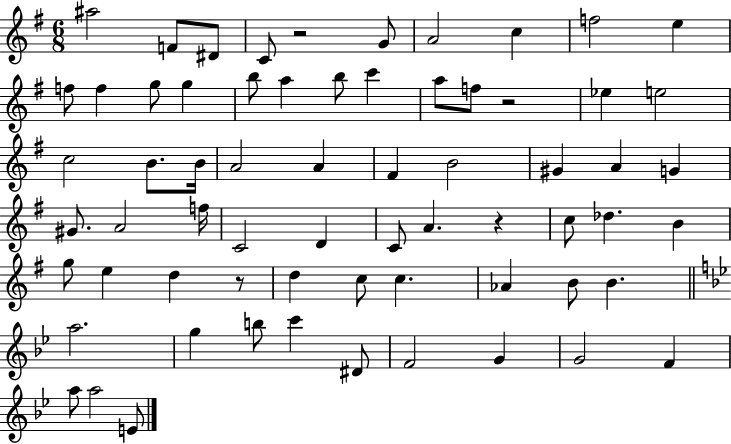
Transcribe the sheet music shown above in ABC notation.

X:1
T:
M:6/8
L:1/8
K:G
^a4 =F ^D | C z4 G | A4 c2 | =f4 e2 |
=f =f2 g g2 | b a2 b c'2 | a =f z4 | _e2 =e4 |
c4 B3/2 B/2 | A4 A2 | F2 B4 | ^G2 A2 =G2 |
^G3/2 A4 =f/2 | C4 D2 | C A3 z2 | c _d3 B2 |
g e2 d2 z | d2 c c3 | _A2 B B3 ||
K:Gm
a6 | g2 =b c'2 ^D | F4 G2 | G4 F2 |
a a4 =E |]